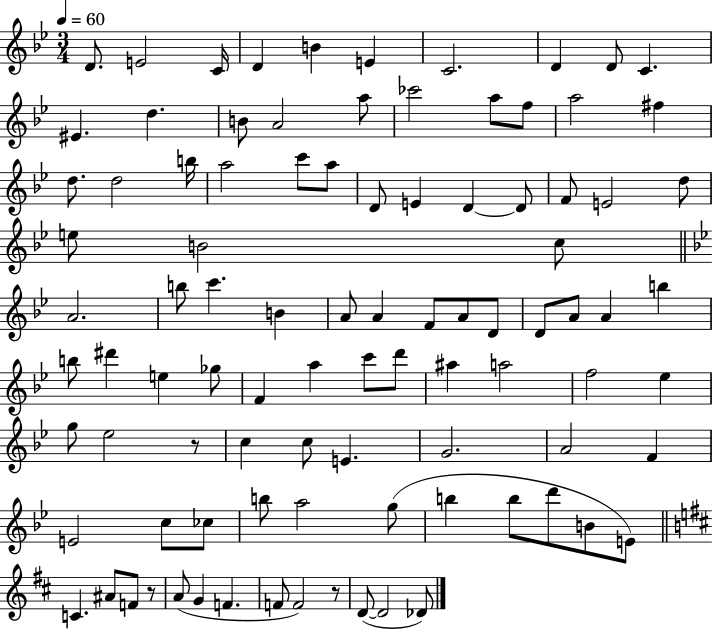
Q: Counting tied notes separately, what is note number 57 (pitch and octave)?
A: D6